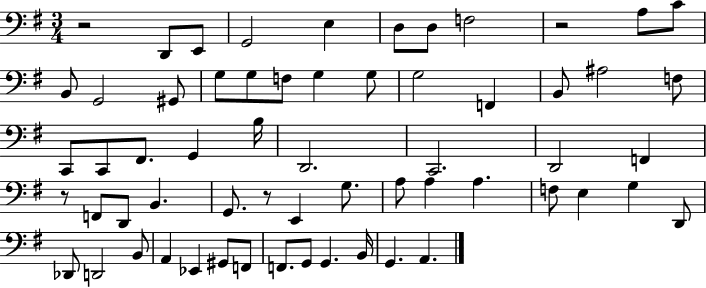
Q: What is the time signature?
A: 3/4